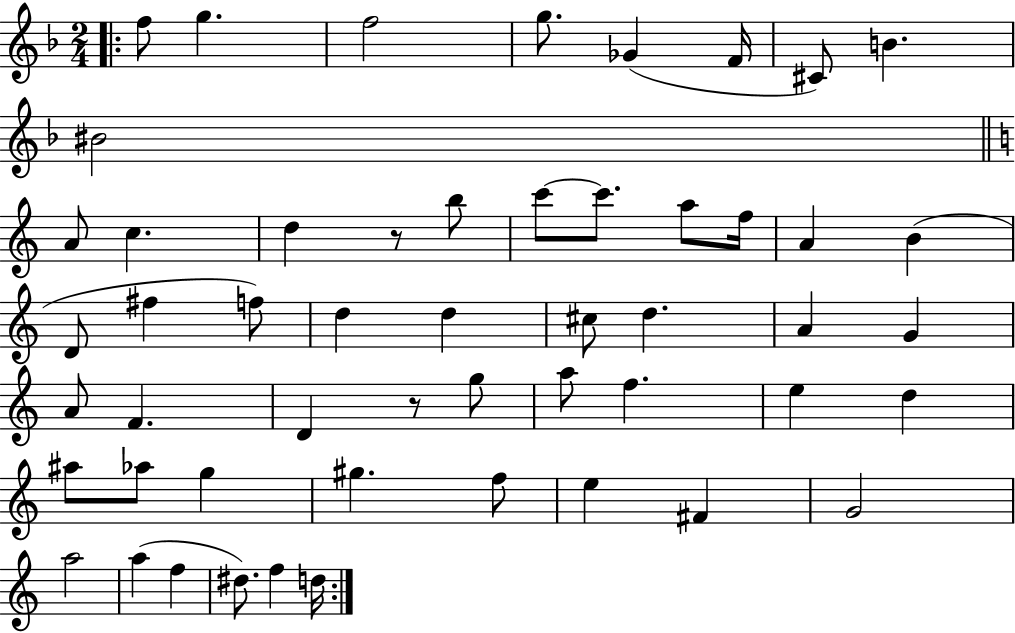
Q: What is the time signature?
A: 2/4